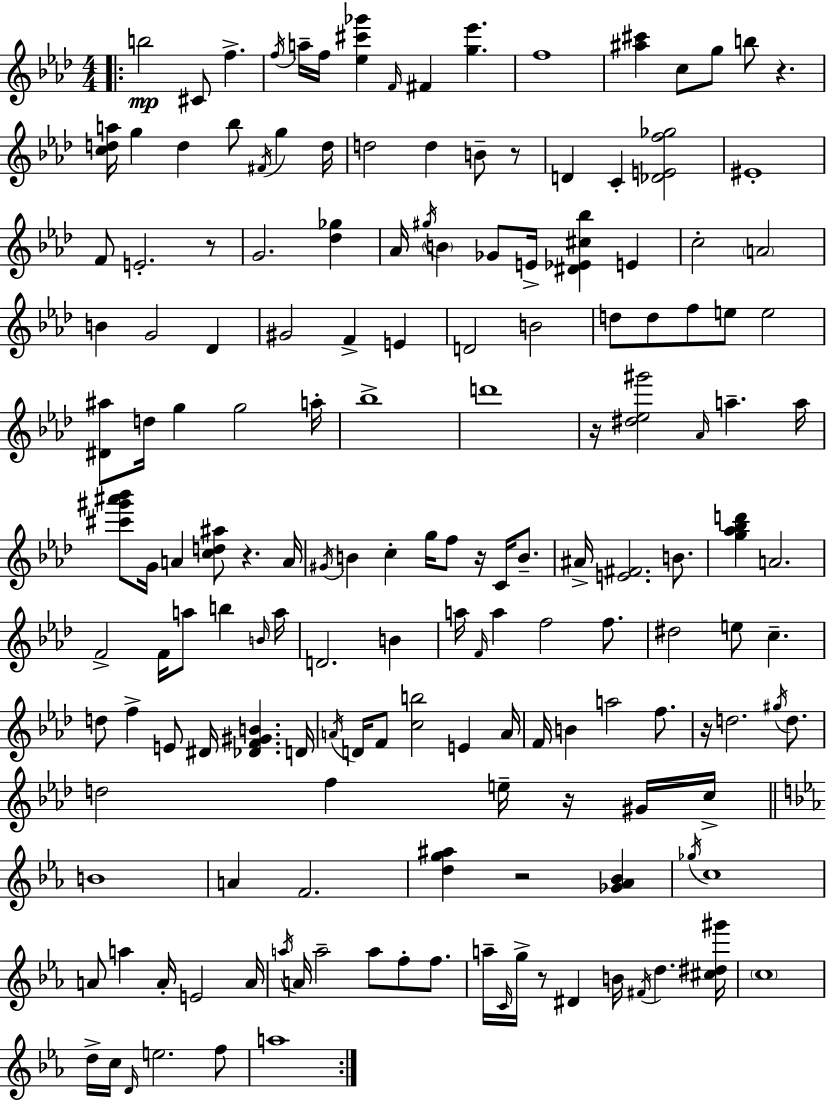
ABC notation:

X:1
T:
M:4/4
L:1/8
K:Ab
|: !mp!=b4 ^C !accent!f3 | {/f/2} !tenuto!=a/2 f/2 [e^c'_g']2 {F/2} ^F2 [=ge']3 | f8 | [^a^c']2 =c g =b z3 |
[c=d=a]/2 g2 =d2 b {/^F/2} g2 =d/2 | =d4 =d2 !tenuto!=B z | =D2 .C2 [_D=Ef_g]4 | .^E8 |
F .=E6 z | G6 [d_g]2 | A/2 {/^g/2} =B2 _G !accent!=E/2 [^D_E^c_b]2 =E2 | .c4 =A4 |
=B2 G4 D2 | ^G4 !accent!F2 =E2 | =D4 =B4 | =d =d f =e =e4 |
[^D^a] =d/2 g2 g4 .=a/2 | !accent!b8 | =d'8 | z/2 [^de^g']4 {A/2} !tenuto!=a3 =a/2 |
[^c'^g'^a'b'] =G/2 =A2 [=c=d^a] z3 =A/2 | {/^G/2} =B2 .c2 =g/2 f z/2 C/2 !tenuto!=B3/2 | !accent!^A/2 [=E^F]6 =B3/2 | [gab=d']2 =A6 |
!accent!F4 F/2 =a =b2 {=B/2} =a/2 | =D6 =B2 | =a/2 {F/2} =a2 f4 f3/2 | ^d4 =e !tenuto!c3 |
=d !accent!f2 =E ^D/2 [_DF^G=B]3 =D/2 | {/=A/2} =D/2 F [c=b]4 =E2 =A/2 | F/2 =B2 =a4 f3/2 | z/2 =d6 {/^g/2} =d3/2 |
=d4 f2 !tenuto!=e/2 z/2 ^G/2 !accent!c/2 ||
K:Eb
=B8 | =A2 F6 | [dg^a]2 z4 [_G_AB]2 | {/_g/2} c8 |
=A =a2 .=A/2 =E4 =A/2 | {/=a/2} =A/2 !tenuto!=a4 =a .f f3/2 | !tenuto!=a/2 {C/2} !accent!g/2 z ^D2 =B/2 {/^F/2} =d3 [^c^d^g']/2 | c8 |
!accent!d/2 c/2 {D/2} =e6 f | =a8 :|